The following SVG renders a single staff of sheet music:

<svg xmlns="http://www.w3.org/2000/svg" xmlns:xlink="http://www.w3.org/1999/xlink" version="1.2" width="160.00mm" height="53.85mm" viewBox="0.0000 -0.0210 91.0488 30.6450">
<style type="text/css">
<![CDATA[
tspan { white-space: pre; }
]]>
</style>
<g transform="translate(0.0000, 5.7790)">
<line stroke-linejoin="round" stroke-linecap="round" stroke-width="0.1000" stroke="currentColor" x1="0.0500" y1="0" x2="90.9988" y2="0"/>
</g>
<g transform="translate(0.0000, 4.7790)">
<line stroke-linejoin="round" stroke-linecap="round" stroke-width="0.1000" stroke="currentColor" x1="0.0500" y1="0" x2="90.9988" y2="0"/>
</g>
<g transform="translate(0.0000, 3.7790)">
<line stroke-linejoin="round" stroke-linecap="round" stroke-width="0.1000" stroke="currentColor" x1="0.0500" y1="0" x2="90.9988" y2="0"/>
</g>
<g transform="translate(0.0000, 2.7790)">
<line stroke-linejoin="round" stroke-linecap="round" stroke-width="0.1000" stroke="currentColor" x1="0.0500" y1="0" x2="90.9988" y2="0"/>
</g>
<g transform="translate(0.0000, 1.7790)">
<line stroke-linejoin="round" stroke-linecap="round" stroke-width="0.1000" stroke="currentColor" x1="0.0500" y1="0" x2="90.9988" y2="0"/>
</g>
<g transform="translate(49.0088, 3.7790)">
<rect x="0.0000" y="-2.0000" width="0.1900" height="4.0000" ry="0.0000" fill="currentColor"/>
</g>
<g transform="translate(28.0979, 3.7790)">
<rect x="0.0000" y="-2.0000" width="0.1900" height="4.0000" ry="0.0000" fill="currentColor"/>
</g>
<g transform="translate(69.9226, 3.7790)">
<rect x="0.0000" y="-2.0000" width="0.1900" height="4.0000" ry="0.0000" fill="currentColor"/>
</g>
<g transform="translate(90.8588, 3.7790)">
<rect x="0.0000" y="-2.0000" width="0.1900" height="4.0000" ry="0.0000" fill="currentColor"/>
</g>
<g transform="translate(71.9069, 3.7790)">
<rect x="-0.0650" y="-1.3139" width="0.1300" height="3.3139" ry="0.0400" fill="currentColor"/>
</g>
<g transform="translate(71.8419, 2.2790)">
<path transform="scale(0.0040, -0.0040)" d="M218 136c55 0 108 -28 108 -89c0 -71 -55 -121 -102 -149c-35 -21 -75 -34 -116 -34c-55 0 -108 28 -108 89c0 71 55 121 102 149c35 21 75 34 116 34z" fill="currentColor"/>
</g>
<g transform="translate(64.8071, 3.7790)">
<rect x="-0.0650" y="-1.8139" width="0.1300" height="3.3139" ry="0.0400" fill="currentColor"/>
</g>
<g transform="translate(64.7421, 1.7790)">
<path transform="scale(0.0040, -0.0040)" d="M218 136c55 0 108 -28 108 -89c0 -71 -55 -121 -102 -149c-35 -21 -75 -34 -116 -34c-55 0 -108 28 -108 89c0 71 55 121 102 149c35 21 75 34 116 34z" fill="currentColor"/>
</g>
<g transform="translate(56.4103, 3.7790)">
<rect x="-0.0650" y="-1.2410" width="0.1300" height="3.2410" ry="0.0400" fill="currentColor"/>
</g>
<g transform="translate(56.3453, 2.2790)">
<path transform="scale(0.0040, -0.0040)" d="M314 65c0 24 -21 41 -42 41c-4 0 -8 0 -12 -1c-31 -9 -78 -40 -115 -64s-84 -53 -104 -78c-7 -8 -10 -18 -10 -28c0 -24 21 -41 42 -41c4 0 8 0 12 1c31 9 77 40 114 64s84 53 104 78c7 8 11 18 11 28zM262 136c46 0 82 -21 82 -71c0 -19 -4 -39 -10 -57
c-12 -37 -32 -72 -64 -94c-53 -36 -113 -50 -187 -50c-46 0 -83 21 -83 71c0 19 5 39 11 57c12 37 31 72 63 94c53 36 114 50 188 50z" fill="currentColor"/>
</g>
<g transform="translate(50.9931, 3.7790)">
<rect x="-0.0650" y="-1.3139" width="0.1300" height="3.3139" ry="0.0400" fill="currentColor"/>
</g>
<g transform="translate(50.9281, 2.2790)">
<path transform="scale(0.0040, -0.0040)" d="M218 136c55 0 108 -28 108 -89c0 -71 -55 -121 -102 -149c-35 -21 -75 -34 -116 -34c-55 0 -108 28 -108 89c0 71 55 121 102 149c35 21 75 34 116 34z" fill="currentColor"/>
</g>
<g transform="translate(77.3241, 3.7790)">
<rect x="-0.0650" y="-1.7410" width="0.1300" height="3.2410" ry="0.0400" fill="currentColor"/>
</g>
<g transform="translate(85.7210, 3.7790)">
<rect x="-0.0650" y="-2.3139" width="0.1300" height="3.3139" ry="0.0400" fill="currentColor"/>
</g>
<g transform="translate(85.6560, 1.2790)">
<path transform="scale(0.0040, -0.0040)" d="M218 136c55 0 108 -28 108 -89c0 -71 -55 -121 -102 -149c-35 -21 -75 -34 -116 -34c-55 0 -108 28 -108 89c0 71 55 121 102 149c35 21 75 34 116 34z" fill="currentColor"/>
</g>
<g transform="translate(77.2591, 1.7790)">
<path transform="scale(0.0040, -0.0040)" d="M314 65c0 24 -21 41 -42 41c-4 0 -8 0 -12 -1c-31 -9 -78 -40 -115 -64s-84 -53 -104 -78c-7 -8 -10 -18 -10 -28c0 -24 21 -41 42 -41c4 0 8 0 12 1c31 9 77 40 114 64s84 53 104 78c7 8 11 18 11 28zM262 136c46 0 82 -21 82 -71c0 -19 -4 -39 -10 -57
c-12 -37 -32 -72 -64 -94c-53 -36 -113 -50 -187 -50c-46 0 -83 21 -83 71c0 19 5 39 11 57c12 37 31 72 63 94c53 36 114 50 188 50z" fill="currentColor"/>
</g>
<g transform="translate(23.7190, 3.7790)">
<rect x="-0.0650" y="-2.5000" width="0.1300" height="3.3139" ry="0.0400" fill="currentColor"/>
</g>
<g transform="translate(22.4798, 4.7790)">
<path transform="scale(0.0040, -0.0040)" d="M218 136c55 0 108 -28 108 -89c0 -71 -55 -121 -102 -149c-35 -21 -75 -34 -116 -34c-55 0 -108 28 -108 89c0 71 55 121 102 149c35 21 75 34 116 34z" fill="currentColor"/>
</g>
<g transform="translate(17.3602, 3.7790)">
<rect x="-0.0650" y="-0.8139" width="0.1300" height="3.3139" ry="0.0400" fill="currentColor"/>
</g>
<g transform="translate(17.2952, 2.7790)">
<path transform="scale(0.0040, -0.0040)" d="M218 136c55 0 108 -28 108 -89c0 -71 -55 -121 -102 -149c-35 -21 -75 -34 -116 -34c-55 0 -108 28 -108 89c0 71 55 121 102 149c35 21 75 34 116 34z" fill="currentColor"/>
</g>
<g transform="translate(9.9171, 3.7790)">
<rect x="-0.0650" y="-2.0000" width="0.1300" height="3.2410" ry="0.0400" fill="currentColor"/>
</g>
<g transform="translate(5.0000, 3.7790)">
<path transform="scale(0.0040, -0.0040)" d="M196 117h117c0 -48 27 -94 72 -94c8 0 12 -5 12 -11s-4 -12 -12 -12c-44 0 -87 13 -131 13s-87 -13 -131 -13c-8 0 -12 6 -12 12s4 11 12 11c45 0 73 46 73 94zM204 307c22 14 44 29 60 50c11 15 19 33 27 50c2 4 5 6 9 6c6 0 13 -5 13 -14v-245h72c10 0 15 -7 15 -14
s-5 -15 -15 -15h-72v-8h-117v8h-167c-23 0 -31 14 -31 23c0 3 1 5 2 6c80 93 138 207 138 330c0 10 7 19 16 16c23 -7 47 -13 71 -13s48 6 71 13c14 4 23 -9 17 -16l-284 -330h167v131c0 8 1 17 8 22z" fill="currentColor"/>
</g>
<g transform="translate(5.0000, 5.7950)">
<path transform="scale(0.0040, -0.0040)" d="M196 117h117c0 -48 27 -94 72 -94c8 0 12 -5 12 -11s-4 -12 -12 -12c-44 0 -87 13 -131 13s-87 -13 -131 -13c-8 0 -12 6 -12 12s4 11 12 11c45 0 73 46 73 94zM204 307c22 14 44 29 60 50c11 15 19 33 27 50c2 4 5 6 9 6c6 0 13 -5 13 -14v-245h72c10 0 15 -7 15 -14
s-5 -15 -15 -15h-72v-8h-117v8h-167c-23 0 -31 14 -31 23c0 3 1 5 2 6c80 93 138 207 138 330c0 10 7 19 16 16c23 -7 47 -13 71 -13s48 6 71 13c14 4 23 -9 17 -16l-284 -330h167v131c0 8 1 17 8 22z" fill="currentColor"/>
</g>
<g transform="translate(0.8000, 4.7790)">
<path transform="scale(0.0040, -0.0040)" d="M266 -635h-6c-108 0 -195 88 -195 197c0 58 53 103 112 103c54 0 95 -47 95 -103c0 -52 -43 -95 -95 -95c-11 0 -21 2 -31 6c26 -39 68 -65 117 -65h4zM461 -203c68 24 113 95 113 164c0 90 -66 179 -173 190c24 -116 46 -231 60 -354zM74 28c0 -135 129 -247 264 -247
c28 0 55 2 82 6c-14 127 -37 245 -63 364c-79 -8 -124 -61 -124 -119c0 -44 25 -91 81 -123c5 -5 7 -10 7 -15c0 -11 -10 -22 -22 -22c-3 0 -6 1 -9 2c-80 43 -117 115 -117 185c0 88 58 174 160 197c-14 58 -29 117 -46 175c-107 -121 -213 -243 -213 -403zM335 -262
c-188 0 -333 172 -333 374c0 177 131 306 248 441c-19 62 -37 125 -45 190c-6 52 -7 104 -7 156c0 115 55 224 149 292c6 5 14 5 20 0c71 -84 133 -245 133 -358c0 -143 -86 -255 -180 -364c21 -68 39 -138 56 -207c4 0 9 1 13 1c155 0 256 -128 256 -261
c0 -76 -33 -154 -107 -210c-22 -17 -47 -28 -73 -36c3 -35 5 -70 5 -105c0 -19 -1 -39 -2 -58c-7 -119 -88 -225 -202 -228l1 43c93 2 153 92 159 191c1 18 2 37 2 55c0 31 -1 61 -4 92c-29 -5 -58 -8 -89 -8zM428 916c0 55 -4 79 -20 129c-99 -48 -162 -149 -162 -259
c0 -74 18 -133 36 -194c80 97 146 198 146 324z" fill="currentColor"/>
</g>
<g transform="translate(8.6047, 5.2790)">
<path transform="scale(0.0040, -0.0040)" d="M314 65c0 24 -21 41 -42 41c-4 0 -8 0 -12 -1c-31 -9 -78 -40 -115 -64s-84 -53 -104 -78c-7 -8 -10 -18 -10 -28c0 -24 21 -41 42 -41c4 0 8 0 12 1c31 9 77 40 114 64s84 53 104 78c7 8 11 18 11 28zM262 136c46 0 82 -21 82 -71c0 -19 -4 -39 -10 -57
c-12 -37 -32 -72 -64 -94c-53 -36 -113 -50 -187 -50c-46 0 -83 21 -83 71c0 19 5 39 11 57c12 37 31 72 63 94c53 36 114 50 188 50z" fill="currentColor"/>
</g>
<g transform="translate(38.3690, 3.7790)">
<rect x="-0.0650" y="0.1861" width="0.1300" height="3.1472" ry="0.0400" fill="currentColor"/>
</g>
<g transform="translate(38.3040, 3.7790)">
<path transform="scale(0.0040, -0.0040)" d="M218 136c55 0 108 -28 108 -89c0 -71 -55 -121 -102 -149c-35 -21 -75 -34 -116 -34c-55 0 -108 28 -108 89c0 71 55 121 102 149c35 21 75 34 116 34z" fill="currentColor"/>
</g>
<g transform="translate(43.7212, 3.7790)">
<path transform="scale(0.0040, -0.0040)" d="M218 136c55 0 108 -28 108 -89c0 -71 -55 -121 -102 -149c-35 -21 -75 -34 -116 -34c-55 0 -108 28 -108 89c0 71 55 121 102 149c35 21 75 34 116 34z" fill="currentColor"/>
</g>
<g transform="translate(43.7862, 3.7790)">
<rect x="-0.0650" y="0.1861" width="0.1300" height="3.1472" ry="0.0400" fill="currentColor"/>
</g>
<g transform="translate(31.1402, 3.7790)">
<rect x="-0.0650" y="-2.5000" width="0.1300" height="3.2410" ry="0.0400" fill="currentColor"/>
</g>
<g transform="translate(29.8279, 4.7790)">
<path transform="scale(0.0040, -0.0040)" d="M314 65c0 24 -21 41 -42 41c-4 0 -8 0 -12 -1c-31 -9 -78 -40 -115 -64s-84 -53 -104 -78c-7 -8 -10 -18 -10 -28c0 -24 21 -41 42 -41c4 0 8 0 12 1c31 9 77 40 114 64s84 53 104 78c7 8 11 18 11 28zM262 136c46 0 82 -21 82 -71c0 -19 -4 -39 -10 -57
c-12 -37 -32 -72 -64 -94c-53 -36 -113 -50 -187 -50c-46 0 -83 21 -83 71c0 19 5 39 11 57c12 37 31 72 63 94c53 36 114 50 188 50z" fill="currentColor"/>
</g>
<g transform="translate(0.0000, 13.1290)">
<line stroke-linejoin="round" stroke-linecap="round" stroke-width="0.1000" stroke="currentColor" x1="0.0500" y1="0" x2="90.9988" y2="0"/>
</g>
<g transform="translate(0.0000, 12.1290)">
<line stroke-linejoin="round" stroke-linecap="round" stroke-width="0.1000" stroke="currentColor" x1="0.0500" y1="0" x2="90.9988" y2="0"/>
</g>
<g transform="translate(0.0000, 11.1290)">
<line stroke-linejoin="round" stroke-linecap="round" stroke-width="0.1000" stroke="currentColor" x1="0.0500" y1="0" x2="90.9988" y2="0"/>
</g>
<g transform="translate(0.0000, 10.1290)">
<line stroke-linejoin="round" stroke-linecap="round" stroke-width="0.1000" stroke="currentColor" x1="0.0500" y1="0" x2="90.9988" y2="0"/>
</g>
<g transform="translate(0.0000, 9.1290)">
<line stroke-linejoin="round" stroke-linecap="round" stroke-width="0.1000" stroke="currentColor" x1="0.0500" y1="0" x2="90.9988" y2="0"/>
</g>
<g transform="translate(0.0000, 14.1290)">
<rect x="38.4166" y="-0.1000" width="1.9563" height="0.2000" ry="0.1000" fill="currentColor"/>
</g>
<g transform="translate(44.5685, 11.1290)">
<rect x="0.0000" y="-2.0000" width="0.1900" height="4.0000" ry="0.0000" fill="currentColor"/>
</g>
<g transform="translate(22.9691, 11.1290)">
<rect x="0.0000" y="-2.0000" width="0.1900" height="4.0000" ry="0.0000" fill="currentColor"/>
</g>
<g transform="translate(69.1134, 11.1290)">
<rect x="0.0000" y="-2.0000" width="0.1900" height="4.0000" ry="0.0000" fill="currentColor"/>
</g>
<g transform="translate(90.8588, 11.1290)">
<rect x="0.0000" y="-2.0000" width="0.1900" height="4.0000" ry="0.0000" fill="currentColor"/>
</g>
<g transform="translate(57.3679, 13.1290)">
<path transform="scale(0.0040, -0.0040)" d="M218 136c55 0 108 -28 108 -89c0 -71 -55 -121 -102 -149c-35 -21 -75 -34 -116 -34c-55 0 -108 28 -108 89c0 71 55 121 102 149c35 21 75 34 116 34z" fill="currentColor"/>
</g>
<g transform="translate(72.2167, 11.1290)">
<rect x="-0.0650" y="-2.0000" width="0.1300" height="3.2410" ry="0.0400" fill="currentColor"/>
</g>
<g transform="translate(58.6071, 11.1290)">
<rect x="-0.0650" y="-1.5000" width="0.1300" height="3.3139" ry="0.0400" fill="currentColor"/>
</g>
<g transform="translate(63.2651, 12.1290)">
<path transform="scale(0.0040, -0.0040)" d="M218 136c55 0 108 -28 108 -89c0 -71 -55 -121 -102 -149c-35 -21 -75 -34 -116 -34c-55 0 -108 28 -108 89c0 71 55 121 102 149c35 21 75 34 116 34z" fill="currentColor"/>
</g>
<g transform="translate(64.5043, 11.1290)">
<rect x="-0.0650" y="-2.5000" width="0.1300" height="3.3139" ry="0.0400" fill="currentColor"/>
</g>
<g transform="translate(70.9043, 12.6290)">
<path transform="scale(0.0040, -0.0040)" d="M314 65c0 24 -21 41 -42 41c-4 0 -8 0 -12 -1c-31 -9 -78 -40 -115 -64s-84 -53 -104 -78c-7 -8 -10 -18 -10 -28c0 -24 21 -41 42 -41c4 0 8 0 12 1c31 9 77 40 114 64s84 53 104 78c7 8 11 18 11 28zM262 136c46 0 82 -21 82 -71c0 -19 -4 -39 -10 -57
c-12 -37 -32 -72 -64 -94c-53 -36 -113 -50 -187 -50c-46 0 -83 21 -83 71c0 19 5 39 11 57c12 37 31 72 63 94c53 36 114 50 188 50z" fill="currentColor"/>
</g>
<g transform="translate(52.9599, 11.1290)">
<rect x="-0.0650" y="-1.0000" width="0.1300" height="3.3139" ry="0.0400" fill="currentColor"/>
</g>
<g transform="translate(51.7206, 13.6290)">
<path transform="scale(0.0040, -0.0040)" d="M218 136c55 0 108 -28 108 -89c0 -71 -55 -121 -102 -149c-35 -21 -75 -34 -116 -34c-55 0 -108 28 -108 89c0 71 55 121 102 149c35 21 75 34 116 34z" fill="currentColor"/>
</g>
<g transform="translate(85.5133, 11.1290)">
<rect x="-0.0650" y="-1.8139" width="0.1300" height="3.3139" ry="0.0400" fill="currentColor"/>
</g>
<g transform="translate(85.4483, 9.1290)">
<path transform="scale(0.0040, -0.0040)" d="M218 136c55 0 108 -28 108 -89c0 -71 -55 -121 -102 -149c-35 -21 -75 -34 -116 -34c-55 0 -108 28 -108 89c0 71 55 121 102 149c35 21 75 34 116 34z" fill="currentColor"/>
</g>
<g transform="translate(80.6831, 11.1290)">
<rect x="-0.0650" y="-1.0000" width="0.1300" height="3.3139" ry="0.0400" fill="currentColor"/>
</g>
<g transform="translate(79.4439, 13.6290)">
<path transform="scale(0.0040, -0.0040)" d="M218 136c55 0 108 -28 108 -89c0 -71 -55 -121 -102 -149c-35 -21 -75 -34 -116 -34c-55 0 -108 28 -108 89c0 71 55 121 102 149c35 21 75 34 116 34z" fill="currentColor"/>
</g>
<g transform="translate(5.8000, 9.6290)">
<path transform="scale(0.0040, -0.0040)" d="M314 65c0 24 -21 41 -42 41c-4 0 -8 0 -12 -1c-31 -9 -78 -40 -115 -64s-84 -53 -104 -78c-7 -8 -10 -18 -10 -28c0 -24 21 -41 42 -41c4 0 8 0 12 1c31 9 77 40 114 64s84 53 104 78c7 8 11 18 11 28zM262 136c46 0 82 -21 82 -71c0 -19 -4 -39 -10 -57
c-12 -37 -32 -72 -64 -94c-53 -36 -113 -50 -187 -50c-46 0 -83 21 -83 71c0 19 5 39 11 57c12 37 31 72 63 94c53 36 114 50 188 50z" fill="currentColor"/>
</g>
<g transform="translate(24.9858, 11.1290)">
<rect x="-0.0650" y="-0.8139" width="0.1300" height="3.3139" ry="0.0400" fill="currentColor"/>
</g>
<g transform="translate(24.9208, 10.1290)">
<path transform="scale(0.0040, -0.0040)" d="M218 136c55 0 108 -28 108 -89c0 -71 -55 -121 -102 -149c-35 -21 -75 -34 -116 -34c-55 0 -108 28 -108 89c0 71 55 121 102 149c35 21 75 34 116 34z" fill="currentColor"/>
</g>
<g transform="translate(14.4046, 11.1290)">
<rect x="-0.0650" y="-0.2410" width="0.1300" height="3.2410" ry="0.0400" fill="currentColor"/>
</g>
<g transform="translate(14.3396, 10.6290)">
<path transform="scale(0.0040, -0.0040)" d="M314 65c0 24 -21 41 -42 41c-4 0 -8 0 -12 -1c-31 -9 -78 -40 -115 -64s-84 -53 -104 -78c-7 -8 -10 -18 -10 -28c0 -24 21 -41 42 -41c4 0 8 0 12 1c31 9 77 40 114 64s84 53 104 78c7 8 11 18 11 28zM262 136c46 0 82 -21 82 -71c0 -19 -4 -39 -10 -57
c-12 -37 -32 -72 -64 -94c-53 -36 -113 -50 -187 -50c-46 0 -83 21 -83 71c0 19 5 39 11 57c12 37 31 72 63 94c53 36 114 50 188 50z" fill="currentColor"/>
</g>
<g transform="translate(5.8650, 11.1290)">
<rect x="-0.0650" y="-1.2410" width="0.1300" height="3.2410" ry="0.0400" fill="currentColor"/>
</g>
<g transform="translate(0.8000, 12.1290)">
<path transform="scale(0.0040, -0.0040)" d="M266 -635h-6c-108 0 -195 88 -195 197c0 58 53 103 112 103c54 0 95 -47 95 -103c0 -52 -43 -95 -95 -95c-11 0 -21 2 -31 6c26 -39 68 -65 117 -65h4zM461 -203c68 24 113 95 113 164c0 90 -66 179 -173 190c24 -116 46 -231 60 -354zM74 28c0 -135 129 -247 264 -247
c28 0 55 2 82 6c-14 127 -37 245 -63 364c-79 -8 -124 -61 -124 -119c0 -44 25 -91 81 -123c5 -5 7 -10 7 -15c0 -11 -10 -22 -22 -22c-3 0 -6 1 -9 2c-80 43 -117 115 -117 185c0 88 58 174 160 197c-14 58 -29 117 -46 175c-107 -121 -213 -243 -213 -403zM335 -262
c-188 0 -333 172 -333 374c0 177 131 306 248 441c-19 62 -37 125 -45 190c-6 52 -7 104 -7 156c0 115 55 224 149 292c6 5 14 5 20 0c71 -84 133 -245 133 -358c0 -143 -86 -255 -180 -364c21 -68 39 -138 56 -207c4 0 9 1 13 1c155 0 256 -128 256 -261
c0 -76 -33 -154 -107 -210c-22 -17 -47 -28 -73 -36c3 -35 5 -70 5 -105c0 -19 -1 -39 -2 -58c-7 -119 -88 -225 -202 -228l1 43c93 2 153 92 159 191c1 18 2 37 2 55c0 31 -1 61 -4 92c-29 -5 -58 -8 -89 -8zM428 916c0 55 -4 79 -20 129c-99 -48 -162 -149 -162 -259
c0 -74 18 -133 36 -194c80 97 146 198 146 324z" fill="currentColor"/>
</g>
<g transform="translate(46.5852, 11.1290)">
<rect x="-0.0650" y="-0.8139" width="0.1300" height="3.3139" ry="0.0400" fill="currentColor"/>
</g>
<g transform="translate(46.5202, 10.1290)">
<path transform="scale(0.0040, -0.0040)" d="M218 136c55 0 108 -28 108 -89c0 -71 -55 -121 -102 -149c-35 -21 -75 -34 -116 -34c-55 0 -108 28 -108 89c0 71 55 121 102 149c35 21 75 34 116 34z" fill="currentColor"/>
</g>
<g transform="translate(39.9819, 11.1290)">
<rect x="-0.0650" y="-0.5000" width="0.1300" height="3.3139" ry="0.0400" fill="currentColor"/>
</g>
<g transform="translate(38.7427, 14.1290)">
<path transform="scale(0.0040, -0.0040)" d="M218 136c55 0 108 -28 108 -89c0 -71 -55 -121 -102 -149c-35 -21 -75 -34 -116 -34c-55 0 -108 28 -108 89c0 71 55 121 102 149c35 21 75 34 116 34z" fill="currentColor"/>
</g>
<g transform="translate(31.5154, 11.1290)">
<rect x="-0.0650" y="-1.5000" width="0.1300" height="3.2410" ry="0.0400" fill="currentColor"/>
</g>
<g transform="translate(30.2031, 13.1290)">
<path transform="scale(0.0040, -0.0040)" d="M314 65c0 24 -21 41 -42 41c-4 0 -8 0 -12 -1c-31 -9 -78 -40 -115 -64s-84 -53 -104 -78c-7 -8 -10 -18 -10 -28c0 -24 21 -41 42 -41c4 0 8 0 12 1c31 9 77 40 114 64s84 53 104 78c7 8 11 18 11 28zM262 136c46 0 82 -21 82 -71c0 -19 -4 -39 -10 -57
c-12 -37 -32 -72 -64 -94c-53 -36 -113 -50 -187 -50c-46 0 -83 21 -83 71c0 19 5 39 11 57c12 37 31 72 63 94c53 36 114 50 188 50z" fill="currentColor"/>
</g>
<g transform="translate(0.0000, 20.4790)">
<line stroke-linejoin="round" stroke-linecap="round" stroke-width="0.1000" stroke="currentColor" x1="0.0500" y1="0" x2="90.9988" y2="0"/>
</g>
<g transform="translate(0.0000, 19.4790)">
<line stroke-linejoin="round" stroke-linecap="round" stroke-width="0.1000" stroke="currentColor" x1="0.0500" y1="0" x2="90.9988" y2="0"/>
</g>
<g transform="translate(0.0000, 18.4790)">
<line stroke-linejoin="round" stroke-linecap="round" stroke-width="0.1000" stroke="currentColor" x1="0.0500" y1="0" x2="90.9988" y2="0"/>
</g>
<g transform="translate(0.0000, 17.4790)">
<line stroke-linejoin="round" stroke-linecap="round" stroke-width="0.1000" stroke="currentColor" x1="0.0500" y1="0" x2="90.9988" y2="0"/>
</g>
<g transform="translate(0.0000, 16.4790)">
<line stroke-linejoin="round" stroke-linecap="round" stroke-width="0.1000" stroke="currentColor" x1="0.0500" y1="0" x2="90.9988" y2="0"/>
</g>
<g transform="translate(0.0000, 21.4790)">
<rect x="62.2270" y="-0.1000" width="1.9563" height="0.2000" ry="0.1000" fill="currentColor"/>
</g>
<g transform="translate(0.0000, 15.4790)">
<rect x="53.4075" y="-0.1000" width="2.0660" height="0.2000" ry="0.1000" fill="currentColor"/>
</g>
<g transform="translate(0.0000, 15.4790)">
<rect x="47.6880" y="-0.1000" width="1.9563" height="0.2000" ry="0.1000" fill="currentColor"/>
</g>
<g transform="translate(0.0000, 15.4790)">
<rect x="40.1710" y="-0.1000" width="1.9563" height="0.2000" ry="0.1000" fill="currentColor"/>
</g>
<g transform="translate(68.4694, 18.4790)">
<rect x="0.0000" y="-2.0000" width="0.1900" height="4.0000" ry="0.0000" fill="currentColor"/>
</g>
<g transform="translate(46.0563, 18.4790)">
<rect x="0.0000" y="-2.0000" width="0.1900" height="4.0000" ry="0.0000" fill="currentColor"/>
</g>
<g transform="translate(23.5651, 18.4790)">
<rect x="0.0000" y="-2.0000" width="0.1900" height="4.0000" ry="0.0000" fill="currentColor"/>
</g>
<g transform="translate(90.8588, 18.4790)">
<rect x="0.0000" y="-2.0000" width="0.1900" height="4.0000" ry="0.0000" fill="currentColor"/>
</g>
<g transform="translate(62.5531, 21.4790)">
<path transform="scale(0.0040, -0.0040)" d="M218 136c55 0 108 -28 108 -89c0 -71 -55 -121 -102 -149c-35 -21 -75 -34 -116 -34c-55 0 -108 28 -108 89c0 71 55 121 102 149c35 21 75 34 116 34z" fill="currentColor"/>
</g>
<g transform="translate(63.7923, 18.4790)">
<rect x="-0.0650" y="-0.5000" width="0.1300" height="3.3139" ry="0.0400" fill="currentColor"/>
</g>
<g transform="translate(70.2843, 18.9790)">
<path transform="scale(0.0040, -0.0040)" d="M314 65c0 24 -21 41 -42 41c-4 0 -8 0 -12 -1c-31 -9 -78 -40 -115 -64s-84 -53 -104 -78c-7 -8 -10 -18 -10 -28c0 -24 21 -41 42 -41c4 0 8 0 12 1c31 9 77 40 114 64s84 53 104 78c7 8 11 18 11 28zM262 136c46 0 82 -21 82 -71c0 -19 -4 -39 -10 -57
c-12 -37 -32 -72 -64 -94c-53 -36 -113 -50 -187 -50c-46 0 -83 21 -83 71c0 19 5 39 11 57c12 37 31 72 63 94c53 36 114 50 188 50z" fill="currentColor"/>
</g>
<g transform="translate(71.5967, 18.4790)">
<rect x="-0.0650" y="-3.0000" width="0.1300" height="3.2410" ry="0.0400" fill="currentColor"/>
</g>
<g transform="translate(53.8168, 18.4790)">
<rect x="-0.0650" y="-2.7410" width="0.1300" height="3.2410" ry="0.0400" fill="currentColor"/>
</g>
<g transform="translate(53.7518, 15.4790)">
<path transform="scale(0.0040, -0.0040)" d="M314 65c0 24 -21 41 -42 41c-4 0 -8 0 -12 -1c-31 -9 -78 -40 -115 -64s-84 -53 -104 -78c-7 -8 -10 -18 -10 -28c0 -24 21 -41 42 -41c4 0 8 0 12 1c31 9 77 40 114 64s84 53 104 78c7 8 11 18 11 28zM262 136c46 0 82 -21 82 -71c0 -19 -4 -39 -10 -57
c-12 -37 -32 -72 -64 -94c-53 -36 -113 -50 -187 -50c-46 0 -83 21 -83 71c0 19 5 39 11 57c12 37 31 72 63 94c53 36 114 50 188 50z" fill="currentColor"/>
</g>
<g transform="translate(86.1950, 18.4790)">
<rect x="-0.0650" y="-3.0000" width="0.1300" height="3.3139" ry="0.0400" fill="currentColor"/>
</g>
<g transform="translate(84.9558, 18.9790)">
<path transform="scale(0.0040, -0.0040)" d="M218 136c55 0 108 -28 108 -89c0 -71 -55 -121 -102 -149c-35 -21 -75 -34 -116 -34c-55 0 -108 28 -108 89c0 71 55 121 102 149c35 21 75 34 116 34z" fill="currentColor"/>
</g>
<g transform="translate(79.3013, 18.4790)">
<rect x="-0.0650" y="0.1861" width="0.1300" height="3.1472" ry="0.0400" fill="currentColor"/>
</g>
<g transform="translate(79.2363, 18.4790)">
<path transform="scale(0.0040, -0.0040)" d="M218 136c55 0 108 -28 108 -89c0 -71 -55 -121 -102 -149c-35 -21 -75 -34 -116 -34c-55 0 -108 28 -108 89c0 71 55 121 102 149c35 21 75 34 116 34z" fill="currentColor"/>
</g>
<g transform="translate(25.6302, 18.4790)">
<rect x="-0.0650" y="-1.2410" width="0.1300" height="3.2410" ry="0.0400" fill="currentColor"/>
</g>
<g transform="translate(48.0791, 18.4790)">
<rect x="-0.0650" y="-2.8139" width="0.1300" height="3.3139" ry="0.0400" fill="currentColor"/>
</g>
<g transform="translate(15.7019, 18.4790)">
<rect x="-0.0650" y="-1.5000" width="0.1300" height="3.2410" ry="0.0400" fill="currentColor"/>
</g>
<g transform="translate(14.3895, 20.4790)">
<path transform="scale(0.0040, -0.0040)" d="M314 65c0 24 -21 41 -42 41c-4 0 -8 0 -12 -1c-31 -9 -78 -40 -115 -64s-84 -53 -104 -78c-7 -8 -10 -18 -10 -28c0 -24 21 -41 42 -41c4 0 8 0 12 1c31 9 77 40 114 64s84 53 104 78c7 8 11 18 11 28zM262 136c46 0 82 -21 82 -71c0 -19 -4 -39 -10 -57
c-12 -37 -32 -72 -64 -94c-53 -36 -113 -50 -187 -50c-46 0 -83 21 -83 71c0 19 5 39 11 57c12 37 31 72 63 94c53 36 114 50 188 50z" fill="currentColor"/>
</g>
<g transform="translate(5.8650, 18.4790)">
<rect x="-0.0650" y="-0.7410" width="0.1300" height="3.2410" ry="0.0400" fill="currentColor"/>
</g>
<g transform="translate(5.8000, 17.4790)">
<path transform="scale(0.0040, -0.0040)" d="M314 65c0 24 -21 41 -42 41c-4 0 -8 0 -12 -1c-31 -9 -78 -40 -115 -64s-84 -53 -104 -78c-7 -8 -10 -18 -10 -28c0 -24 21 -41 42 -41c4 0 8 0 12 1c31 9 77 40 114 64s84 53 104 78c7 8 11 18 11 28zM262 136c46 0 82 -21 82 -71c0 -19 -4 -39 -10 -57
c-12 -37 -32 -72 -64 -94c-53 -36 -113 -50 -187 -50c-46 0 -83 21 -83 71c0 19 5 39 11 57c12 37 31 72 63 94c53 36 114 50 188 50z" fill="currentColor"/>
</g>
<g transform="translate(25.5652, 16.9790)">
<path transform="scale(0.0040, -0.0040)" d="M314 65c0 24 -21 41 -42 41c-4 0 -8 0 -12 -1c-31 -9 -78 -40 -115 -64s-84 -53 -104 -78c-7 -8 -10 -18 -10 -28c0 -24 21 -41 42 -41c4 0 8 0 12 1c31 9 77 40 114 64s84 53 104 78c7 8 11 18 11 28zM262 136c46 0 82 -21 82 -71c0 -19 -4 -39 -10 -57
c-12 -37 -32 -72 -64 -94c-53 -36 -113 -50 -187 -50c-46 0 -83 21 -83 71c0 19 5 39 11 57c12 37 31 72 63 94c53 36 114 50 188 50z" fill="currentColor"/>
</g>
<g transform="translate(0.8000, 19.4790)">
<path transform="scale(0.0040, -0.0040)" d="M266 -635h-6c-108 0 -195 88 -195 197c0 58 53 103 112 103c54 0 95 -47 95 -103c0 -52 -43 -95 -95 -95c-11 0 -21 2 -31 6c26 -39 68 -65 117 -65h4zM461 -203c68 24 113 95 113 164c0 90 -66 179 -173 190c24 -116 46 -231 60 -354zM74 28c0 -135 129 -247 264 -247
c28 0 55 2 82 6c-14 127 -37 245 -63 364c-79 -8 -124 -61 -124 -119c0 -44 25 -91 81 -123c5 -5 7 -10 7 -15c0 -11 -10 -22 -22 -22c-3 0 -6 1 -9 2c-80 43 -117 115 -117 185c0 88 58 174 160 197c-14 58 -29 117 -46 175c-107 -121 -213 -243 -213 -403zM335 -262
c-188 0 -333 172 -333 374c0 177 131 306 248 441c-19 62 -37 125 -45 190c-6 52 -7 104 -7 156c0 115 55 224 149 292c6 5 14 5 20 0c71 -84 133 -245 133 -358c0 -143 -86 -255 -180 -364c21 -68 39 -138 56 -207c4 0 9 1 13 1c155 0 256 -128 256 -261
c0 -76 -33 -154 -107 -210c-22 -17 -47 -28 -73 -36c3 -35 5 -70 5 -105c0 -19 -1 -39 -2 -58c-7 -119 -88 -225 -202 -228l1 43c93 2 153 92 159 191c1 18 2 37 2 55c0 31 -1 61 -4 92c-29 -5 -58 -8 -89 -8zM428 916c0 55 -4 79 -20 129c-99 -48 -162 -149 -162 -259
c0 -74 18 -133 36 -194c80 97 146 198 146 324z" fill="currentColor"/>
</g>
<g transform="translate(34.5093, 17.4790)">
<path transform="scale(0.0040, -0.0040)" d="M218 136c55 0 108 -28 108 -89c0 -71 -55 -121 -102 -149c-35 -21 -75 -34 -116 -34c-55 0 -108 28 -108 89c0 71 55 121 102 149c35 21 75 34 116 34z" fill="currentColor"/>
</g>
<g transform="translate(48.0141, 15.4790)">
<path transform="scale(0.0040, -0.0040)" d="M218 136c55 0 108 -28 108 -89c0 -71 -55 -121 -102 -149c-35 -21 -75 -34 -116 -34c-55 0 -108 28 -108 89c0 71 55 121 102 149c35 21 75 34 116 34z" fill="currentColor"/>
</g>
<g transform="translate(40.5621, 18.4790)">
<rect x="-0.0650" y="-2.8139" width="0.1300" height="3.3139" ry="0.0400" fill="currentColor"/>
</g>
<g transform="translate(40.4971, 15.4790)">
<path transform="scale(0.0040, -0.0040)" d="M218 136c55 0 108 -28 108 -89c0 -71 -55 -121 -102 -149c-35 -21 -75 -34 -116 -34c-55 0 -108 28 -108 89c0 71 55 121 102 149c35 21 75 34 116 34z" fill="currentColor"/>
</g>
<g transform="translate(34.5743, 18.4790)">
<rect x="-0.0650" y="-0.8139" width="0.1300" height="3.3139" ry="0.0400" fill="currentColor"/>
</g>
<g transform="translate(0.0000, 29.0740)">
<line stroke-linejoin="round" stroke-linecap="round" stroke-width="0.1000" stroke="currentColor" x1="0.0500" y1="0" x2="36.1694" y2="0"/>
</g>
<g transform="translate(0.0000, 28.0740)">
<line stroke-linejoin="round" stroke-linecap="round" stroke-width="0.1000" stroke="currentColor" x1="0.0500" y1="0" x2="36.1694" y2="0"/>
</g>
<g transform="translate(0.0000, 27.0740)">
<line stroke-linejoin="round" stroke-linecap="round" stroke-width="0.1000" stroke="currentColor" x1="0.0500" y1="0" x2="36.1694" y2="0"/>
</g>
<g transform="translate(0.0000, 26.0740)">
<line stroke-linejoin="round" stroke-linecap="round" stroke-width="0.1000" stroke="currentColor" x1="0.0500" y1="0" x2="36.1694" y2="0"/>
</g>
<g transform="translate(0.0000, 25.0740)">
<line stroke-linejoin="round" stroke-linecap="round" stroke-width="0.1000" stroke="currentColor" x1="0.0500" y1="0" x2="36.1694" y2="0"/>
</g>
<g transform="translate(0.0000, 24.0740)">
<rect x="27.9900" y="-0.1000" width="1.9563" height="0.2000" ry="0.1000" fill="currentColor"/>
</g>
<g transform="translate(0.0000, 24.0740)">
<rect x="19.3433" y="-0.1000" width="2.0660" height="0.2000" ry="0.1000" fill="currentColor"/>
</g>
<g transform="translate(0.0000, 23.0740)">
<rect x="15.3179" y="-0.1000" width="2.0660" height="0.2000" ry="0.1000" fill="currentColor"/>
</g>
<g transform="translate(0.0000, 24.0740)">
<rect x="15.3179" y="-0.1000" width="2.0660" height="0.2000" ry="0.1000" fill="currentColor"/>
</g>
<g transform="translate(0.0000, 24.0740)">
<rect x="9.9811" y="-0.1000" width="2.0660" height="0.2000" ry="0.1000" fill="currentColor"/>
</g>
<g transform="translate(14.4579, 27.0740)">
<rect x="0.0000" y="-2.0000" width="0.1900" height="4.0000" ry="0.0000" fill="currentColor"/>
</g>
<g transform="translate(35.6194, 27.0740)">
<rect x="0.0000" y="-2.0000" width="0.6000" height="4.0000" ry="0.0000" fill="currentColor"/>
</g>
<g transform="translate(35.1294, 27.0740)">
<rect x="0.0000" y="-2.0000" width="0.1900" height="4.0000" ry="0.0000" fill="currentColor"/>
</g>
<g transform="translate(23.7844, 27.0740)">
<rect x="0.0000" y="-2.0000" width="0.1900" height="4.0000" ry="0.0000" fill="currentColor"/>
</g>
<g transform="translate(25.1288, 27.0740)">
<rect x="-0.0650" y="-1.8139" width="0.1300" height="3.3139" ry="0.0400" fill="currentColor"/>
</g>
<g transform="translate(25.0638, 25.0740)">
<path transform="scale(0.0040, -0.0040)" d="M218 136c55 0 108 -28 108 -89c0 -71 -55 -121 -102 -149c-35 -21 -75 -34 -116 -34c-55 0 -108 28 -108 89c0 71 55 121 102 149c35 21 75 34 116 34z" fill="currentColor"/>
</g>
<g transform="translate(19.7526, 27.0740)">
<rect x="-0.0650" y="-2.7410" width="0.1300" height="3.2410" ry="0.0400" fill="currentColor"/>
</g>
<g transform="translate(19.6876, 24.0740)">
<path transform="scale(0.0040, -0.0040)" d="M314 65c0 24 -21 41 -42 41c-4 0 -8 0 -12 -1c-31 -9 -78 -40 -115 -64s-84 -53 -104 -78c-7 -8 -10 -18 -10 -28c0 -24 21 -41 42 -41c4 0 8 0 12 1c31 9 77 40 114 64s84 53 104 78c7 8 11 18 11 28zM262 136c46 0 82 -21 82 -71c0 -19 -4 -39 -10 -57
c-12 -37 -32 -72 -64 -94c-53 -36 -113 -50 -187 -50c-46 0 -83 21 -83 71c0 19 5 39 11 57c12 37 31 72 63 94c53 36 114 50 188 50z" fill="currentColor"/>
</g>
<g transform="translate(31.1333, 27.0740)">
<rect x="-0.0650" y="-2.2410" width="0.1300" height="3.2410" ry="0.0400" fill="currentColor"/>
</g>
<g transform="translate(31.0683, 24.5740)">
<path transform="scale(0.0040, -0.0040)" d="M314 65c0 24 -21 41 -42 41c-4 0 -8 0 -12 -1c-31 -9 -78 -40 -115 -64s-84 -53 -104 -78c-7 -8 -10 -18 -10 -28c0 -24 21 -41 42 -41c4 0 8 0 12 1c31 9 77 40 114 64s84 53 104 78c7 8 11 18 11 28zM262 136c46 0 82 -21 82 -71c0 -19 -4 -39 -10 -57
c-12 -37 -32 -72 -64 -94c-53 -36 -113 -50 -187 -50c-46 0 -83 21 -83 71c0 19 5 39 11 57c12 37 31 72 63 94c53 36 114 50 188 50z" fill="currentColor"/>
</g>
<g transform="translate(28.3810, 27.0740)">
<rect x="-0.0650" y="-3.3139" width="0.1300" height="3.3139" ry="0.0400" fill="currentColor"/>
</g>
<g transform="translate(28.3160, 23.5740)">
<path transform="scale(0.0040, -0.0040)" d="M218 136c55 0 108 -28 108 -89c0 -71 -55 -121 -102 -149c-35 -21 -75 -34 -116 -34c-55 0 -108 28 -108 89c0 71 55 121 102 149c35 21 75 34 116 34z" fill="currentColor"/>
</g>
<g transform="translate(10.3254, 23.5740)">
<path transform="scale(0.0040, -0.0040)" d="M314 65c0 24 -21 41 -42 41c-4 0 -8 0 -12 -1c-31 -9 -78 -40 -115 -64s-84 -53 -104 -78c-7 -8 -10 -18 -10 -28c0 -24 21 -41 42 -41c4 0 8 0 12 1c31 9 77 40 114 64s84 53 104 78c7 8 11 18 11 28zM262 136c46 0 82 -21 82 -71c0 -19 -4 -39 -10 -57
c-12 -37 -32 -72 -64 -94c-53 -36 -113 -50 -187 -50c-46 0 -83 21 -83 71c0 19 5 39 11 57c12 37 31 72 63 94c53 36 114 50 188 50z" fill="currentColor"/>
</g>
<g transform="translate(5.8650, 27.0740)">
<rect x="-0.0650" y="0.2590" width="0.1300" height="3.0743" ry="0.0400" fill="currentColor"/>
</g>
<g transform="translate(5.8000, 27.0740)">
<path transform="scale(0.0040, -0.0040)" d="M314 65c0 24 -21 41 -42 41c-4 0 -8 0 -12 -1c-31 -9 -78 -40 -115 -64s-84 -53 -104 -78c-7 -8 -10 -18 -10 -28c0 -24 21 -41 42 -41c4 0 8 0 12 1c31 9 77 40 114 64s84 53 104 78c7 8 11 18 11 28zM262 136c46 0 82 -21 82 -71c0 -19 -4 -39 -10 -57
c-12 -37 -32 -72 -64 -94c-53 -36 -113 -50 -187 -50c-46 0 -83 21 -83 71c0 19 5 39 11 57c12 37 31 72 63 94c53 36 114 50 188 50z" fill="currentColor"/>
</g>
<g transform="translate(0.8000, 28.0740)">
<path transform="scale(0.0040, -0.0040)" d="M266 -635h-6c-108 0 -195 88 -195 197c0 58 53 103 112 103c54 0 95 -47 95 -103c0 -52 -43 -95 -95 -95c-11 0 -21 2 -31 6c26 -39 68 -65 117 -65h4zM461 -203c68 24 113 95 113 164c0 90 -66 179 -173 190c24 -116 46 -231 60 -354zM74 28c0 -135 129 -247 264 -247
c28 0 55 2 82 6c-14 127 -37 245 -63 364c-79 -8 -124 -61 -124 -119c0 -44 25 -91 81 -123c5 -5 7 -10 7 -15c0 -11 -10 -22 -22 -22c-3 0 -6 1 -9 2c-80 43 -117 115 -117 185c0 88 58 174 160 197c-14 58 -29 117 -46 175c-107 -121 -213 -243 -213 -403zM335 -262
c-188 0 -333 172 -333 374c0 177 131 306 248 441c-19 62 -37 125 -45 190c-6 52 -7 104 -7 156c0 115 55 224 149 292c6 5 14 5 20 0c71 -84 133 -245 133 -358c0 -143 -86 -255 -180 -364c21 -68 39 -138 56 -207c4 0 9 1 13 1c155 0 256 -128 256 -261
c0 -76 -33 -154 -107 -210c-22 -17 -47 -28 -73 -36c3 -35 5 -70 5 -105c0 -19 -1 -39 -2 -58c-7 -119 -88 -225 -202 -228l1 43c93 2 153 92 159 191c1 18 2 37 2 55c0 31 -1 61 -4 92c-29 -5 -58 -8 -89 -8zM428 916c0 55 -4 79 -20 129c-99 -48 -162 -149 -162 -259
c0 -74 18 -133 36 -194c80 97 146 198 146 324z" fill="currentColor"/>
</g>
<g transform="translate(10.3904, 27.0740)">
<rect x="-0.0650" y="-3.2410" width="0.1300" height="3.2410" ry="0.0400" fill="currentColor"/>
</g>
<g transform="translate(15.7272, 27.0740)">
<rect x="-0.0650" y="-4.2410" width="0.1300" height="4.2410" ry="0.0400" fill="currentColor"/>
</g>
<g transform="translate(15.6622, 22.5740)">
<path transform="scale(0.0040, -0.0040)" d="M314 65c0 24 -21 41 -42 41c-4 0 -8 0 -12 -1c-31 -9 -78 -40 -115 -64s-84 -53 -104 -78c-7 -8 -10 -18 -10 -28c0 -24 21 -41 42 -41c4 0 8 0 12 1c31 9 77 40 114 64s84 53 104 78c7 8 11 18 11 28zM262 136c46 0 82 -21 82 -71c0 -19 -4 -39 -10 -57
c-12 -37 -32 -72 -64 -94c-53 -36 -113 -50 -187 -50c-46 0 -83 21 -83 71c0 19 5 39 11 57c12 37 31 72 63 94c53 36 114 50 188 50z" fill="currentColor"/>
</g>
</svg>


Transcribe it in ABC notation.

X:1
T:
M:4/4
L:1/8
K:C
F4 d2 G2 | G4 B2 B2 | e2 e4 f2 | e2 f4 g2 |
e4 c4 | d2 E4 C2 | d2 D2 E2 G2 | F4 D2 f2 |
d4 E4 | e4 d2 a2 | a2 a4 C2 | A4 B2 A2 |
B4 b4 | d'4 a4 | f2 b2 g4 |]